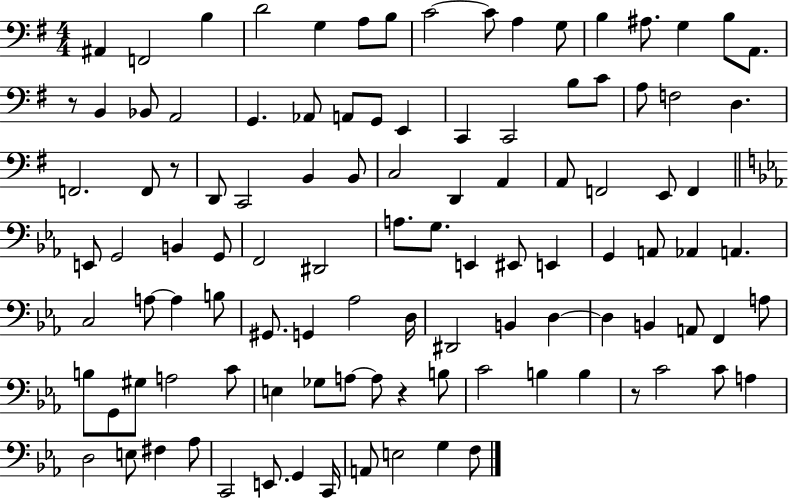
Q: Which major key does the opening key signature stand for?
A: G major